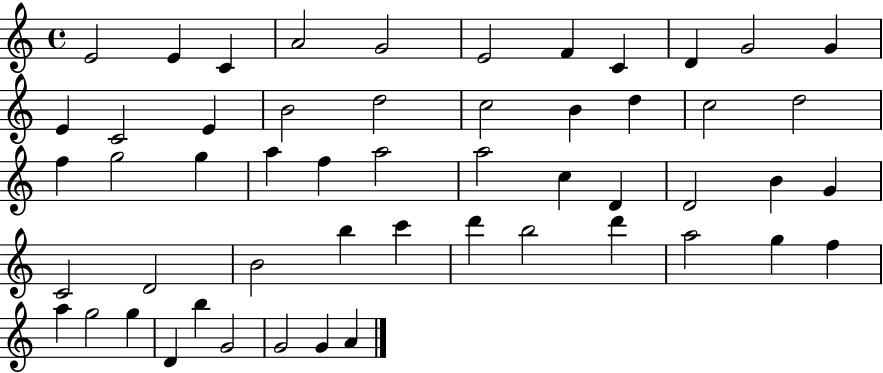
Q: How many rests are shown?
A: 0